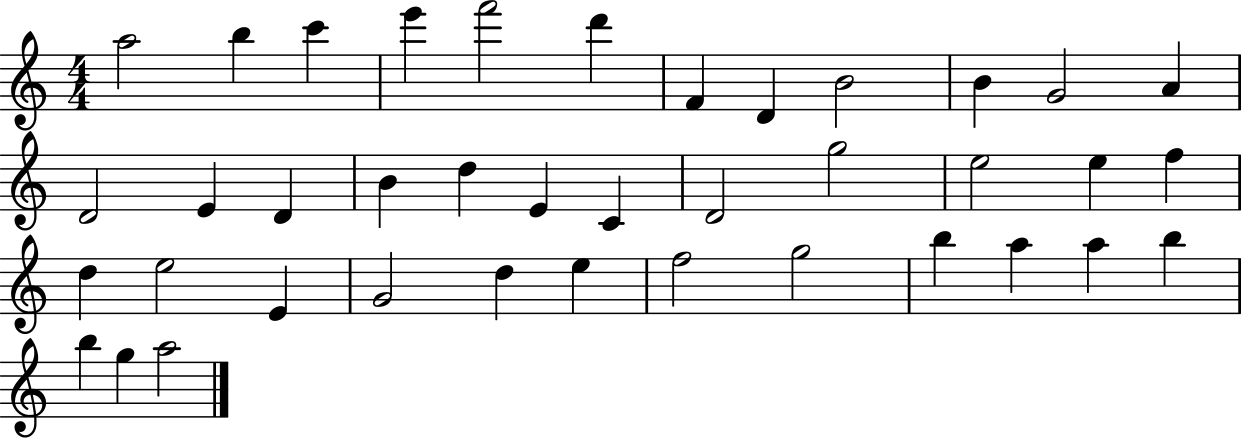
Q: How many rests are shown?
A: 0